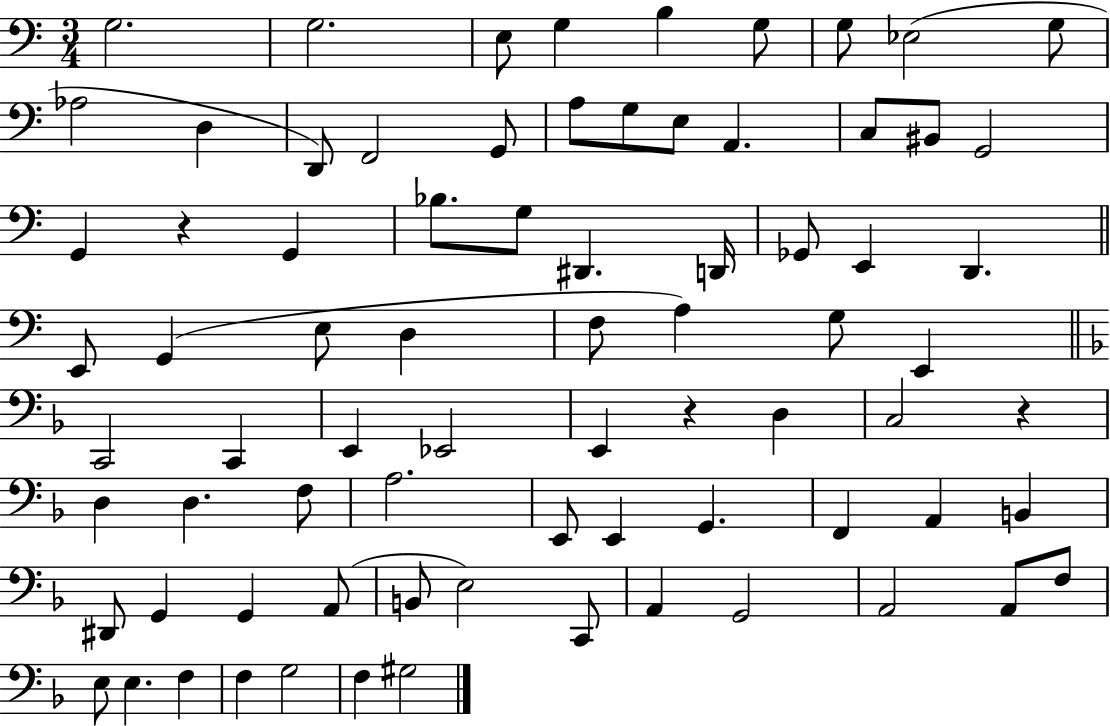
X:1
T:
M:3/4
L:1/8
K:C clef=bass
G,6 | G,6 | E, G,2 B,2 G, | G, (_E,4 G, |
_A,4 D,2 | D,,) F,,4 G,, | A, G, E, A,,3 | C, ^B,, G,,4 |
G,,2 z2 G,,2 | _B,3/2 G, ^D,,3 =D,,/2 | _G,, E,,2 D,,3 ||
K:Am clef=bass
E,, (G,,2 E, D,2 | F, A,2) G, E,,2 ||
K:F clef=bass
C,,4 C,,2 | E,,2 _E,,4 | E,,2 z2 D,2 | C,4 z2 |
D,2 D,3 F, | A,6 | E,, E,,2 G,,3 | F,,2 A,,2 =B,,2 |
^D,, G,,2 G,,2 (A,, | =B,, E,4) C,, | A,,2 G,,4 | A,,4 A,, F, |
E, E,3 F,2 | F,2 G,4 | F,2 ^G,4 |]